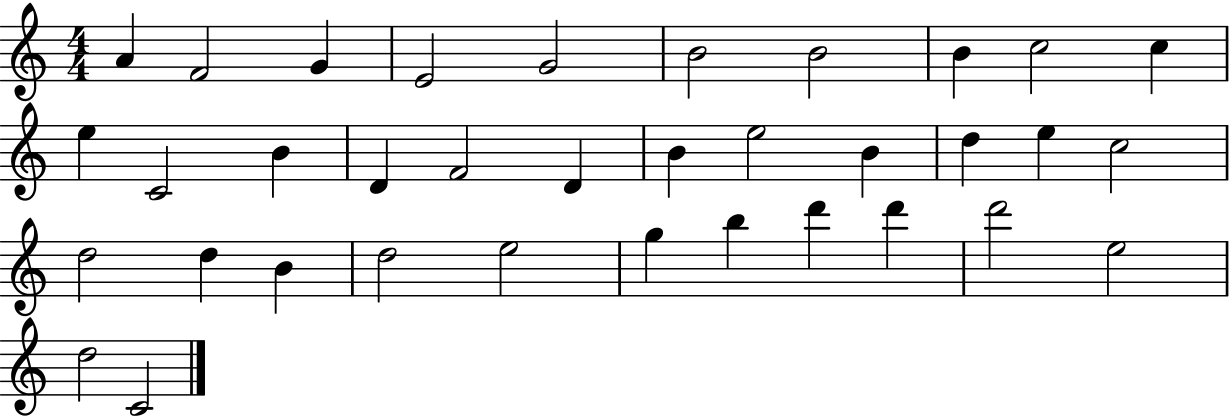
X:1
T:
M:4/4
L:1/8
K:C
A2 F4 G2 | E4 G4 | B4 B4 | B2 c4 c2 |
e2 C4 B2 | D2 F4 D2 | B2 e4 B2 | d2 e2 c4 |
d4 d2 B2 | d4 e4 | g2 b2 d'2 d'2 | d'4 e4 |
d4 C4 |]